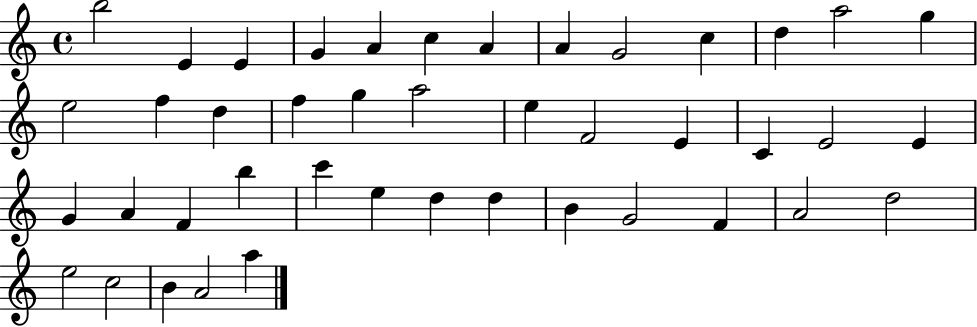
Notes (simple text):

B5/h E4/q E4/q G4/q A4/q C5/q A4/q A4/q G4/h C5/q D5/q A5/h G5/q E5/h F5/q D5/q F5/q G5/q A5/h E5/q F4/h E4/q C4/q E4/h E4/q G4/q A4/q F4/q B5/q C6/q E5/q D5/q D5/q B4/q G4/h F4/q A4/h D5/h E5/h C5/h B4/q A4/h A5/q